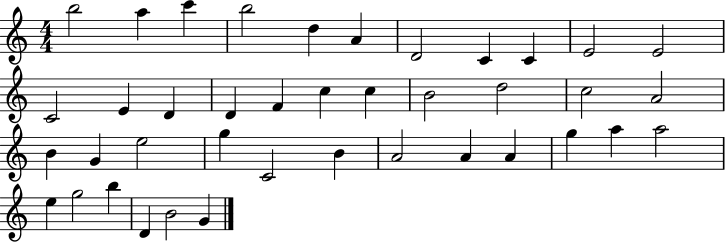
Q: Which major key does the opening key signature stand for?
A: C major